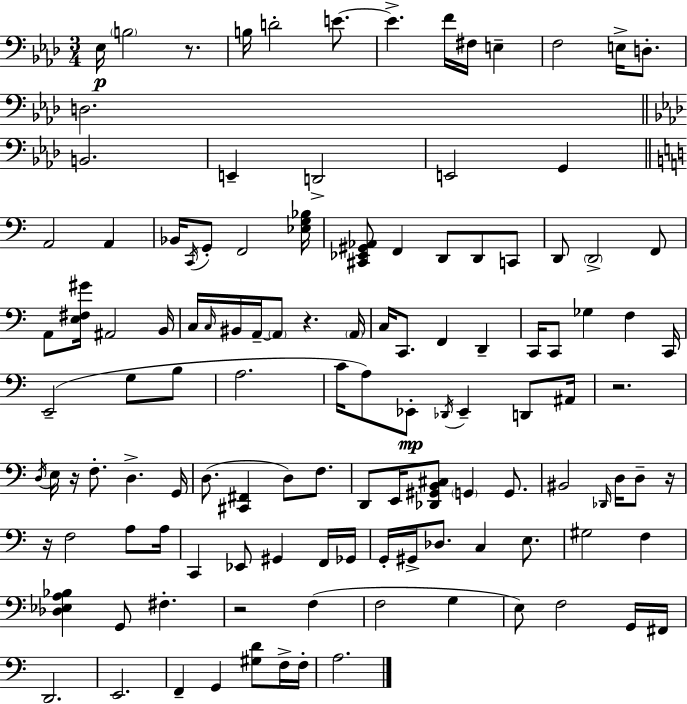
Eb3/s B3/h R/e. B3/s D4/h E4/e. E4/q. F4/s F#3/s E3/q F3/h E3/s D3/e. D3/h. B2/h. E2/q D2/h E2/h G2/q A2/h A2/q Bb2/s {C2/s} G2/e F2/h [Eb3,G3,Bb3]/s [C#2,Eb2,G#2,Ab2]/e F2/q D2/e D2/e C2/e D2/e D2/h F2/e A2/e [E3,F#3,G#4]/s A#2/h B2/s C3/s {C3/s} B#2/s A2/s A2/e R/q. A2/s C3/s C2/e. F2/q D2/q C2/s C2/e Gb3/q F3/q C2/s E2/h G3/e B3/e A3/h. C4/s A3/e Eb2/e {Db2/s} Eb2/q D2/e A#2/s R/h. {D3/s} E3/s R/s F3/e. D3/q. G2/s D3/e. [C#2,F#2]/q D3/e F3/e. D2/e E2/s [Db2,G#2,B2,C#3]/e G2/q G2/e. B#2/h {Db2/s} D3/s D3/e R/s R/s F3/h A3/e A3/s C2/q Eb2/e G#2/q F2/s Gb2/s G2/s G#2/s Db3/e. C3/q E3/e. G#3/h F3/q [Db3,Eb3,A3,Bb3]/q G2/e F#3/q. R/h F3/q F3/h G3/q E3/e F3/h G2/s F#2/s D2/h. E2/h. F2/q G2/q [G#3,D4]/e F3/s F3/s A3/h.